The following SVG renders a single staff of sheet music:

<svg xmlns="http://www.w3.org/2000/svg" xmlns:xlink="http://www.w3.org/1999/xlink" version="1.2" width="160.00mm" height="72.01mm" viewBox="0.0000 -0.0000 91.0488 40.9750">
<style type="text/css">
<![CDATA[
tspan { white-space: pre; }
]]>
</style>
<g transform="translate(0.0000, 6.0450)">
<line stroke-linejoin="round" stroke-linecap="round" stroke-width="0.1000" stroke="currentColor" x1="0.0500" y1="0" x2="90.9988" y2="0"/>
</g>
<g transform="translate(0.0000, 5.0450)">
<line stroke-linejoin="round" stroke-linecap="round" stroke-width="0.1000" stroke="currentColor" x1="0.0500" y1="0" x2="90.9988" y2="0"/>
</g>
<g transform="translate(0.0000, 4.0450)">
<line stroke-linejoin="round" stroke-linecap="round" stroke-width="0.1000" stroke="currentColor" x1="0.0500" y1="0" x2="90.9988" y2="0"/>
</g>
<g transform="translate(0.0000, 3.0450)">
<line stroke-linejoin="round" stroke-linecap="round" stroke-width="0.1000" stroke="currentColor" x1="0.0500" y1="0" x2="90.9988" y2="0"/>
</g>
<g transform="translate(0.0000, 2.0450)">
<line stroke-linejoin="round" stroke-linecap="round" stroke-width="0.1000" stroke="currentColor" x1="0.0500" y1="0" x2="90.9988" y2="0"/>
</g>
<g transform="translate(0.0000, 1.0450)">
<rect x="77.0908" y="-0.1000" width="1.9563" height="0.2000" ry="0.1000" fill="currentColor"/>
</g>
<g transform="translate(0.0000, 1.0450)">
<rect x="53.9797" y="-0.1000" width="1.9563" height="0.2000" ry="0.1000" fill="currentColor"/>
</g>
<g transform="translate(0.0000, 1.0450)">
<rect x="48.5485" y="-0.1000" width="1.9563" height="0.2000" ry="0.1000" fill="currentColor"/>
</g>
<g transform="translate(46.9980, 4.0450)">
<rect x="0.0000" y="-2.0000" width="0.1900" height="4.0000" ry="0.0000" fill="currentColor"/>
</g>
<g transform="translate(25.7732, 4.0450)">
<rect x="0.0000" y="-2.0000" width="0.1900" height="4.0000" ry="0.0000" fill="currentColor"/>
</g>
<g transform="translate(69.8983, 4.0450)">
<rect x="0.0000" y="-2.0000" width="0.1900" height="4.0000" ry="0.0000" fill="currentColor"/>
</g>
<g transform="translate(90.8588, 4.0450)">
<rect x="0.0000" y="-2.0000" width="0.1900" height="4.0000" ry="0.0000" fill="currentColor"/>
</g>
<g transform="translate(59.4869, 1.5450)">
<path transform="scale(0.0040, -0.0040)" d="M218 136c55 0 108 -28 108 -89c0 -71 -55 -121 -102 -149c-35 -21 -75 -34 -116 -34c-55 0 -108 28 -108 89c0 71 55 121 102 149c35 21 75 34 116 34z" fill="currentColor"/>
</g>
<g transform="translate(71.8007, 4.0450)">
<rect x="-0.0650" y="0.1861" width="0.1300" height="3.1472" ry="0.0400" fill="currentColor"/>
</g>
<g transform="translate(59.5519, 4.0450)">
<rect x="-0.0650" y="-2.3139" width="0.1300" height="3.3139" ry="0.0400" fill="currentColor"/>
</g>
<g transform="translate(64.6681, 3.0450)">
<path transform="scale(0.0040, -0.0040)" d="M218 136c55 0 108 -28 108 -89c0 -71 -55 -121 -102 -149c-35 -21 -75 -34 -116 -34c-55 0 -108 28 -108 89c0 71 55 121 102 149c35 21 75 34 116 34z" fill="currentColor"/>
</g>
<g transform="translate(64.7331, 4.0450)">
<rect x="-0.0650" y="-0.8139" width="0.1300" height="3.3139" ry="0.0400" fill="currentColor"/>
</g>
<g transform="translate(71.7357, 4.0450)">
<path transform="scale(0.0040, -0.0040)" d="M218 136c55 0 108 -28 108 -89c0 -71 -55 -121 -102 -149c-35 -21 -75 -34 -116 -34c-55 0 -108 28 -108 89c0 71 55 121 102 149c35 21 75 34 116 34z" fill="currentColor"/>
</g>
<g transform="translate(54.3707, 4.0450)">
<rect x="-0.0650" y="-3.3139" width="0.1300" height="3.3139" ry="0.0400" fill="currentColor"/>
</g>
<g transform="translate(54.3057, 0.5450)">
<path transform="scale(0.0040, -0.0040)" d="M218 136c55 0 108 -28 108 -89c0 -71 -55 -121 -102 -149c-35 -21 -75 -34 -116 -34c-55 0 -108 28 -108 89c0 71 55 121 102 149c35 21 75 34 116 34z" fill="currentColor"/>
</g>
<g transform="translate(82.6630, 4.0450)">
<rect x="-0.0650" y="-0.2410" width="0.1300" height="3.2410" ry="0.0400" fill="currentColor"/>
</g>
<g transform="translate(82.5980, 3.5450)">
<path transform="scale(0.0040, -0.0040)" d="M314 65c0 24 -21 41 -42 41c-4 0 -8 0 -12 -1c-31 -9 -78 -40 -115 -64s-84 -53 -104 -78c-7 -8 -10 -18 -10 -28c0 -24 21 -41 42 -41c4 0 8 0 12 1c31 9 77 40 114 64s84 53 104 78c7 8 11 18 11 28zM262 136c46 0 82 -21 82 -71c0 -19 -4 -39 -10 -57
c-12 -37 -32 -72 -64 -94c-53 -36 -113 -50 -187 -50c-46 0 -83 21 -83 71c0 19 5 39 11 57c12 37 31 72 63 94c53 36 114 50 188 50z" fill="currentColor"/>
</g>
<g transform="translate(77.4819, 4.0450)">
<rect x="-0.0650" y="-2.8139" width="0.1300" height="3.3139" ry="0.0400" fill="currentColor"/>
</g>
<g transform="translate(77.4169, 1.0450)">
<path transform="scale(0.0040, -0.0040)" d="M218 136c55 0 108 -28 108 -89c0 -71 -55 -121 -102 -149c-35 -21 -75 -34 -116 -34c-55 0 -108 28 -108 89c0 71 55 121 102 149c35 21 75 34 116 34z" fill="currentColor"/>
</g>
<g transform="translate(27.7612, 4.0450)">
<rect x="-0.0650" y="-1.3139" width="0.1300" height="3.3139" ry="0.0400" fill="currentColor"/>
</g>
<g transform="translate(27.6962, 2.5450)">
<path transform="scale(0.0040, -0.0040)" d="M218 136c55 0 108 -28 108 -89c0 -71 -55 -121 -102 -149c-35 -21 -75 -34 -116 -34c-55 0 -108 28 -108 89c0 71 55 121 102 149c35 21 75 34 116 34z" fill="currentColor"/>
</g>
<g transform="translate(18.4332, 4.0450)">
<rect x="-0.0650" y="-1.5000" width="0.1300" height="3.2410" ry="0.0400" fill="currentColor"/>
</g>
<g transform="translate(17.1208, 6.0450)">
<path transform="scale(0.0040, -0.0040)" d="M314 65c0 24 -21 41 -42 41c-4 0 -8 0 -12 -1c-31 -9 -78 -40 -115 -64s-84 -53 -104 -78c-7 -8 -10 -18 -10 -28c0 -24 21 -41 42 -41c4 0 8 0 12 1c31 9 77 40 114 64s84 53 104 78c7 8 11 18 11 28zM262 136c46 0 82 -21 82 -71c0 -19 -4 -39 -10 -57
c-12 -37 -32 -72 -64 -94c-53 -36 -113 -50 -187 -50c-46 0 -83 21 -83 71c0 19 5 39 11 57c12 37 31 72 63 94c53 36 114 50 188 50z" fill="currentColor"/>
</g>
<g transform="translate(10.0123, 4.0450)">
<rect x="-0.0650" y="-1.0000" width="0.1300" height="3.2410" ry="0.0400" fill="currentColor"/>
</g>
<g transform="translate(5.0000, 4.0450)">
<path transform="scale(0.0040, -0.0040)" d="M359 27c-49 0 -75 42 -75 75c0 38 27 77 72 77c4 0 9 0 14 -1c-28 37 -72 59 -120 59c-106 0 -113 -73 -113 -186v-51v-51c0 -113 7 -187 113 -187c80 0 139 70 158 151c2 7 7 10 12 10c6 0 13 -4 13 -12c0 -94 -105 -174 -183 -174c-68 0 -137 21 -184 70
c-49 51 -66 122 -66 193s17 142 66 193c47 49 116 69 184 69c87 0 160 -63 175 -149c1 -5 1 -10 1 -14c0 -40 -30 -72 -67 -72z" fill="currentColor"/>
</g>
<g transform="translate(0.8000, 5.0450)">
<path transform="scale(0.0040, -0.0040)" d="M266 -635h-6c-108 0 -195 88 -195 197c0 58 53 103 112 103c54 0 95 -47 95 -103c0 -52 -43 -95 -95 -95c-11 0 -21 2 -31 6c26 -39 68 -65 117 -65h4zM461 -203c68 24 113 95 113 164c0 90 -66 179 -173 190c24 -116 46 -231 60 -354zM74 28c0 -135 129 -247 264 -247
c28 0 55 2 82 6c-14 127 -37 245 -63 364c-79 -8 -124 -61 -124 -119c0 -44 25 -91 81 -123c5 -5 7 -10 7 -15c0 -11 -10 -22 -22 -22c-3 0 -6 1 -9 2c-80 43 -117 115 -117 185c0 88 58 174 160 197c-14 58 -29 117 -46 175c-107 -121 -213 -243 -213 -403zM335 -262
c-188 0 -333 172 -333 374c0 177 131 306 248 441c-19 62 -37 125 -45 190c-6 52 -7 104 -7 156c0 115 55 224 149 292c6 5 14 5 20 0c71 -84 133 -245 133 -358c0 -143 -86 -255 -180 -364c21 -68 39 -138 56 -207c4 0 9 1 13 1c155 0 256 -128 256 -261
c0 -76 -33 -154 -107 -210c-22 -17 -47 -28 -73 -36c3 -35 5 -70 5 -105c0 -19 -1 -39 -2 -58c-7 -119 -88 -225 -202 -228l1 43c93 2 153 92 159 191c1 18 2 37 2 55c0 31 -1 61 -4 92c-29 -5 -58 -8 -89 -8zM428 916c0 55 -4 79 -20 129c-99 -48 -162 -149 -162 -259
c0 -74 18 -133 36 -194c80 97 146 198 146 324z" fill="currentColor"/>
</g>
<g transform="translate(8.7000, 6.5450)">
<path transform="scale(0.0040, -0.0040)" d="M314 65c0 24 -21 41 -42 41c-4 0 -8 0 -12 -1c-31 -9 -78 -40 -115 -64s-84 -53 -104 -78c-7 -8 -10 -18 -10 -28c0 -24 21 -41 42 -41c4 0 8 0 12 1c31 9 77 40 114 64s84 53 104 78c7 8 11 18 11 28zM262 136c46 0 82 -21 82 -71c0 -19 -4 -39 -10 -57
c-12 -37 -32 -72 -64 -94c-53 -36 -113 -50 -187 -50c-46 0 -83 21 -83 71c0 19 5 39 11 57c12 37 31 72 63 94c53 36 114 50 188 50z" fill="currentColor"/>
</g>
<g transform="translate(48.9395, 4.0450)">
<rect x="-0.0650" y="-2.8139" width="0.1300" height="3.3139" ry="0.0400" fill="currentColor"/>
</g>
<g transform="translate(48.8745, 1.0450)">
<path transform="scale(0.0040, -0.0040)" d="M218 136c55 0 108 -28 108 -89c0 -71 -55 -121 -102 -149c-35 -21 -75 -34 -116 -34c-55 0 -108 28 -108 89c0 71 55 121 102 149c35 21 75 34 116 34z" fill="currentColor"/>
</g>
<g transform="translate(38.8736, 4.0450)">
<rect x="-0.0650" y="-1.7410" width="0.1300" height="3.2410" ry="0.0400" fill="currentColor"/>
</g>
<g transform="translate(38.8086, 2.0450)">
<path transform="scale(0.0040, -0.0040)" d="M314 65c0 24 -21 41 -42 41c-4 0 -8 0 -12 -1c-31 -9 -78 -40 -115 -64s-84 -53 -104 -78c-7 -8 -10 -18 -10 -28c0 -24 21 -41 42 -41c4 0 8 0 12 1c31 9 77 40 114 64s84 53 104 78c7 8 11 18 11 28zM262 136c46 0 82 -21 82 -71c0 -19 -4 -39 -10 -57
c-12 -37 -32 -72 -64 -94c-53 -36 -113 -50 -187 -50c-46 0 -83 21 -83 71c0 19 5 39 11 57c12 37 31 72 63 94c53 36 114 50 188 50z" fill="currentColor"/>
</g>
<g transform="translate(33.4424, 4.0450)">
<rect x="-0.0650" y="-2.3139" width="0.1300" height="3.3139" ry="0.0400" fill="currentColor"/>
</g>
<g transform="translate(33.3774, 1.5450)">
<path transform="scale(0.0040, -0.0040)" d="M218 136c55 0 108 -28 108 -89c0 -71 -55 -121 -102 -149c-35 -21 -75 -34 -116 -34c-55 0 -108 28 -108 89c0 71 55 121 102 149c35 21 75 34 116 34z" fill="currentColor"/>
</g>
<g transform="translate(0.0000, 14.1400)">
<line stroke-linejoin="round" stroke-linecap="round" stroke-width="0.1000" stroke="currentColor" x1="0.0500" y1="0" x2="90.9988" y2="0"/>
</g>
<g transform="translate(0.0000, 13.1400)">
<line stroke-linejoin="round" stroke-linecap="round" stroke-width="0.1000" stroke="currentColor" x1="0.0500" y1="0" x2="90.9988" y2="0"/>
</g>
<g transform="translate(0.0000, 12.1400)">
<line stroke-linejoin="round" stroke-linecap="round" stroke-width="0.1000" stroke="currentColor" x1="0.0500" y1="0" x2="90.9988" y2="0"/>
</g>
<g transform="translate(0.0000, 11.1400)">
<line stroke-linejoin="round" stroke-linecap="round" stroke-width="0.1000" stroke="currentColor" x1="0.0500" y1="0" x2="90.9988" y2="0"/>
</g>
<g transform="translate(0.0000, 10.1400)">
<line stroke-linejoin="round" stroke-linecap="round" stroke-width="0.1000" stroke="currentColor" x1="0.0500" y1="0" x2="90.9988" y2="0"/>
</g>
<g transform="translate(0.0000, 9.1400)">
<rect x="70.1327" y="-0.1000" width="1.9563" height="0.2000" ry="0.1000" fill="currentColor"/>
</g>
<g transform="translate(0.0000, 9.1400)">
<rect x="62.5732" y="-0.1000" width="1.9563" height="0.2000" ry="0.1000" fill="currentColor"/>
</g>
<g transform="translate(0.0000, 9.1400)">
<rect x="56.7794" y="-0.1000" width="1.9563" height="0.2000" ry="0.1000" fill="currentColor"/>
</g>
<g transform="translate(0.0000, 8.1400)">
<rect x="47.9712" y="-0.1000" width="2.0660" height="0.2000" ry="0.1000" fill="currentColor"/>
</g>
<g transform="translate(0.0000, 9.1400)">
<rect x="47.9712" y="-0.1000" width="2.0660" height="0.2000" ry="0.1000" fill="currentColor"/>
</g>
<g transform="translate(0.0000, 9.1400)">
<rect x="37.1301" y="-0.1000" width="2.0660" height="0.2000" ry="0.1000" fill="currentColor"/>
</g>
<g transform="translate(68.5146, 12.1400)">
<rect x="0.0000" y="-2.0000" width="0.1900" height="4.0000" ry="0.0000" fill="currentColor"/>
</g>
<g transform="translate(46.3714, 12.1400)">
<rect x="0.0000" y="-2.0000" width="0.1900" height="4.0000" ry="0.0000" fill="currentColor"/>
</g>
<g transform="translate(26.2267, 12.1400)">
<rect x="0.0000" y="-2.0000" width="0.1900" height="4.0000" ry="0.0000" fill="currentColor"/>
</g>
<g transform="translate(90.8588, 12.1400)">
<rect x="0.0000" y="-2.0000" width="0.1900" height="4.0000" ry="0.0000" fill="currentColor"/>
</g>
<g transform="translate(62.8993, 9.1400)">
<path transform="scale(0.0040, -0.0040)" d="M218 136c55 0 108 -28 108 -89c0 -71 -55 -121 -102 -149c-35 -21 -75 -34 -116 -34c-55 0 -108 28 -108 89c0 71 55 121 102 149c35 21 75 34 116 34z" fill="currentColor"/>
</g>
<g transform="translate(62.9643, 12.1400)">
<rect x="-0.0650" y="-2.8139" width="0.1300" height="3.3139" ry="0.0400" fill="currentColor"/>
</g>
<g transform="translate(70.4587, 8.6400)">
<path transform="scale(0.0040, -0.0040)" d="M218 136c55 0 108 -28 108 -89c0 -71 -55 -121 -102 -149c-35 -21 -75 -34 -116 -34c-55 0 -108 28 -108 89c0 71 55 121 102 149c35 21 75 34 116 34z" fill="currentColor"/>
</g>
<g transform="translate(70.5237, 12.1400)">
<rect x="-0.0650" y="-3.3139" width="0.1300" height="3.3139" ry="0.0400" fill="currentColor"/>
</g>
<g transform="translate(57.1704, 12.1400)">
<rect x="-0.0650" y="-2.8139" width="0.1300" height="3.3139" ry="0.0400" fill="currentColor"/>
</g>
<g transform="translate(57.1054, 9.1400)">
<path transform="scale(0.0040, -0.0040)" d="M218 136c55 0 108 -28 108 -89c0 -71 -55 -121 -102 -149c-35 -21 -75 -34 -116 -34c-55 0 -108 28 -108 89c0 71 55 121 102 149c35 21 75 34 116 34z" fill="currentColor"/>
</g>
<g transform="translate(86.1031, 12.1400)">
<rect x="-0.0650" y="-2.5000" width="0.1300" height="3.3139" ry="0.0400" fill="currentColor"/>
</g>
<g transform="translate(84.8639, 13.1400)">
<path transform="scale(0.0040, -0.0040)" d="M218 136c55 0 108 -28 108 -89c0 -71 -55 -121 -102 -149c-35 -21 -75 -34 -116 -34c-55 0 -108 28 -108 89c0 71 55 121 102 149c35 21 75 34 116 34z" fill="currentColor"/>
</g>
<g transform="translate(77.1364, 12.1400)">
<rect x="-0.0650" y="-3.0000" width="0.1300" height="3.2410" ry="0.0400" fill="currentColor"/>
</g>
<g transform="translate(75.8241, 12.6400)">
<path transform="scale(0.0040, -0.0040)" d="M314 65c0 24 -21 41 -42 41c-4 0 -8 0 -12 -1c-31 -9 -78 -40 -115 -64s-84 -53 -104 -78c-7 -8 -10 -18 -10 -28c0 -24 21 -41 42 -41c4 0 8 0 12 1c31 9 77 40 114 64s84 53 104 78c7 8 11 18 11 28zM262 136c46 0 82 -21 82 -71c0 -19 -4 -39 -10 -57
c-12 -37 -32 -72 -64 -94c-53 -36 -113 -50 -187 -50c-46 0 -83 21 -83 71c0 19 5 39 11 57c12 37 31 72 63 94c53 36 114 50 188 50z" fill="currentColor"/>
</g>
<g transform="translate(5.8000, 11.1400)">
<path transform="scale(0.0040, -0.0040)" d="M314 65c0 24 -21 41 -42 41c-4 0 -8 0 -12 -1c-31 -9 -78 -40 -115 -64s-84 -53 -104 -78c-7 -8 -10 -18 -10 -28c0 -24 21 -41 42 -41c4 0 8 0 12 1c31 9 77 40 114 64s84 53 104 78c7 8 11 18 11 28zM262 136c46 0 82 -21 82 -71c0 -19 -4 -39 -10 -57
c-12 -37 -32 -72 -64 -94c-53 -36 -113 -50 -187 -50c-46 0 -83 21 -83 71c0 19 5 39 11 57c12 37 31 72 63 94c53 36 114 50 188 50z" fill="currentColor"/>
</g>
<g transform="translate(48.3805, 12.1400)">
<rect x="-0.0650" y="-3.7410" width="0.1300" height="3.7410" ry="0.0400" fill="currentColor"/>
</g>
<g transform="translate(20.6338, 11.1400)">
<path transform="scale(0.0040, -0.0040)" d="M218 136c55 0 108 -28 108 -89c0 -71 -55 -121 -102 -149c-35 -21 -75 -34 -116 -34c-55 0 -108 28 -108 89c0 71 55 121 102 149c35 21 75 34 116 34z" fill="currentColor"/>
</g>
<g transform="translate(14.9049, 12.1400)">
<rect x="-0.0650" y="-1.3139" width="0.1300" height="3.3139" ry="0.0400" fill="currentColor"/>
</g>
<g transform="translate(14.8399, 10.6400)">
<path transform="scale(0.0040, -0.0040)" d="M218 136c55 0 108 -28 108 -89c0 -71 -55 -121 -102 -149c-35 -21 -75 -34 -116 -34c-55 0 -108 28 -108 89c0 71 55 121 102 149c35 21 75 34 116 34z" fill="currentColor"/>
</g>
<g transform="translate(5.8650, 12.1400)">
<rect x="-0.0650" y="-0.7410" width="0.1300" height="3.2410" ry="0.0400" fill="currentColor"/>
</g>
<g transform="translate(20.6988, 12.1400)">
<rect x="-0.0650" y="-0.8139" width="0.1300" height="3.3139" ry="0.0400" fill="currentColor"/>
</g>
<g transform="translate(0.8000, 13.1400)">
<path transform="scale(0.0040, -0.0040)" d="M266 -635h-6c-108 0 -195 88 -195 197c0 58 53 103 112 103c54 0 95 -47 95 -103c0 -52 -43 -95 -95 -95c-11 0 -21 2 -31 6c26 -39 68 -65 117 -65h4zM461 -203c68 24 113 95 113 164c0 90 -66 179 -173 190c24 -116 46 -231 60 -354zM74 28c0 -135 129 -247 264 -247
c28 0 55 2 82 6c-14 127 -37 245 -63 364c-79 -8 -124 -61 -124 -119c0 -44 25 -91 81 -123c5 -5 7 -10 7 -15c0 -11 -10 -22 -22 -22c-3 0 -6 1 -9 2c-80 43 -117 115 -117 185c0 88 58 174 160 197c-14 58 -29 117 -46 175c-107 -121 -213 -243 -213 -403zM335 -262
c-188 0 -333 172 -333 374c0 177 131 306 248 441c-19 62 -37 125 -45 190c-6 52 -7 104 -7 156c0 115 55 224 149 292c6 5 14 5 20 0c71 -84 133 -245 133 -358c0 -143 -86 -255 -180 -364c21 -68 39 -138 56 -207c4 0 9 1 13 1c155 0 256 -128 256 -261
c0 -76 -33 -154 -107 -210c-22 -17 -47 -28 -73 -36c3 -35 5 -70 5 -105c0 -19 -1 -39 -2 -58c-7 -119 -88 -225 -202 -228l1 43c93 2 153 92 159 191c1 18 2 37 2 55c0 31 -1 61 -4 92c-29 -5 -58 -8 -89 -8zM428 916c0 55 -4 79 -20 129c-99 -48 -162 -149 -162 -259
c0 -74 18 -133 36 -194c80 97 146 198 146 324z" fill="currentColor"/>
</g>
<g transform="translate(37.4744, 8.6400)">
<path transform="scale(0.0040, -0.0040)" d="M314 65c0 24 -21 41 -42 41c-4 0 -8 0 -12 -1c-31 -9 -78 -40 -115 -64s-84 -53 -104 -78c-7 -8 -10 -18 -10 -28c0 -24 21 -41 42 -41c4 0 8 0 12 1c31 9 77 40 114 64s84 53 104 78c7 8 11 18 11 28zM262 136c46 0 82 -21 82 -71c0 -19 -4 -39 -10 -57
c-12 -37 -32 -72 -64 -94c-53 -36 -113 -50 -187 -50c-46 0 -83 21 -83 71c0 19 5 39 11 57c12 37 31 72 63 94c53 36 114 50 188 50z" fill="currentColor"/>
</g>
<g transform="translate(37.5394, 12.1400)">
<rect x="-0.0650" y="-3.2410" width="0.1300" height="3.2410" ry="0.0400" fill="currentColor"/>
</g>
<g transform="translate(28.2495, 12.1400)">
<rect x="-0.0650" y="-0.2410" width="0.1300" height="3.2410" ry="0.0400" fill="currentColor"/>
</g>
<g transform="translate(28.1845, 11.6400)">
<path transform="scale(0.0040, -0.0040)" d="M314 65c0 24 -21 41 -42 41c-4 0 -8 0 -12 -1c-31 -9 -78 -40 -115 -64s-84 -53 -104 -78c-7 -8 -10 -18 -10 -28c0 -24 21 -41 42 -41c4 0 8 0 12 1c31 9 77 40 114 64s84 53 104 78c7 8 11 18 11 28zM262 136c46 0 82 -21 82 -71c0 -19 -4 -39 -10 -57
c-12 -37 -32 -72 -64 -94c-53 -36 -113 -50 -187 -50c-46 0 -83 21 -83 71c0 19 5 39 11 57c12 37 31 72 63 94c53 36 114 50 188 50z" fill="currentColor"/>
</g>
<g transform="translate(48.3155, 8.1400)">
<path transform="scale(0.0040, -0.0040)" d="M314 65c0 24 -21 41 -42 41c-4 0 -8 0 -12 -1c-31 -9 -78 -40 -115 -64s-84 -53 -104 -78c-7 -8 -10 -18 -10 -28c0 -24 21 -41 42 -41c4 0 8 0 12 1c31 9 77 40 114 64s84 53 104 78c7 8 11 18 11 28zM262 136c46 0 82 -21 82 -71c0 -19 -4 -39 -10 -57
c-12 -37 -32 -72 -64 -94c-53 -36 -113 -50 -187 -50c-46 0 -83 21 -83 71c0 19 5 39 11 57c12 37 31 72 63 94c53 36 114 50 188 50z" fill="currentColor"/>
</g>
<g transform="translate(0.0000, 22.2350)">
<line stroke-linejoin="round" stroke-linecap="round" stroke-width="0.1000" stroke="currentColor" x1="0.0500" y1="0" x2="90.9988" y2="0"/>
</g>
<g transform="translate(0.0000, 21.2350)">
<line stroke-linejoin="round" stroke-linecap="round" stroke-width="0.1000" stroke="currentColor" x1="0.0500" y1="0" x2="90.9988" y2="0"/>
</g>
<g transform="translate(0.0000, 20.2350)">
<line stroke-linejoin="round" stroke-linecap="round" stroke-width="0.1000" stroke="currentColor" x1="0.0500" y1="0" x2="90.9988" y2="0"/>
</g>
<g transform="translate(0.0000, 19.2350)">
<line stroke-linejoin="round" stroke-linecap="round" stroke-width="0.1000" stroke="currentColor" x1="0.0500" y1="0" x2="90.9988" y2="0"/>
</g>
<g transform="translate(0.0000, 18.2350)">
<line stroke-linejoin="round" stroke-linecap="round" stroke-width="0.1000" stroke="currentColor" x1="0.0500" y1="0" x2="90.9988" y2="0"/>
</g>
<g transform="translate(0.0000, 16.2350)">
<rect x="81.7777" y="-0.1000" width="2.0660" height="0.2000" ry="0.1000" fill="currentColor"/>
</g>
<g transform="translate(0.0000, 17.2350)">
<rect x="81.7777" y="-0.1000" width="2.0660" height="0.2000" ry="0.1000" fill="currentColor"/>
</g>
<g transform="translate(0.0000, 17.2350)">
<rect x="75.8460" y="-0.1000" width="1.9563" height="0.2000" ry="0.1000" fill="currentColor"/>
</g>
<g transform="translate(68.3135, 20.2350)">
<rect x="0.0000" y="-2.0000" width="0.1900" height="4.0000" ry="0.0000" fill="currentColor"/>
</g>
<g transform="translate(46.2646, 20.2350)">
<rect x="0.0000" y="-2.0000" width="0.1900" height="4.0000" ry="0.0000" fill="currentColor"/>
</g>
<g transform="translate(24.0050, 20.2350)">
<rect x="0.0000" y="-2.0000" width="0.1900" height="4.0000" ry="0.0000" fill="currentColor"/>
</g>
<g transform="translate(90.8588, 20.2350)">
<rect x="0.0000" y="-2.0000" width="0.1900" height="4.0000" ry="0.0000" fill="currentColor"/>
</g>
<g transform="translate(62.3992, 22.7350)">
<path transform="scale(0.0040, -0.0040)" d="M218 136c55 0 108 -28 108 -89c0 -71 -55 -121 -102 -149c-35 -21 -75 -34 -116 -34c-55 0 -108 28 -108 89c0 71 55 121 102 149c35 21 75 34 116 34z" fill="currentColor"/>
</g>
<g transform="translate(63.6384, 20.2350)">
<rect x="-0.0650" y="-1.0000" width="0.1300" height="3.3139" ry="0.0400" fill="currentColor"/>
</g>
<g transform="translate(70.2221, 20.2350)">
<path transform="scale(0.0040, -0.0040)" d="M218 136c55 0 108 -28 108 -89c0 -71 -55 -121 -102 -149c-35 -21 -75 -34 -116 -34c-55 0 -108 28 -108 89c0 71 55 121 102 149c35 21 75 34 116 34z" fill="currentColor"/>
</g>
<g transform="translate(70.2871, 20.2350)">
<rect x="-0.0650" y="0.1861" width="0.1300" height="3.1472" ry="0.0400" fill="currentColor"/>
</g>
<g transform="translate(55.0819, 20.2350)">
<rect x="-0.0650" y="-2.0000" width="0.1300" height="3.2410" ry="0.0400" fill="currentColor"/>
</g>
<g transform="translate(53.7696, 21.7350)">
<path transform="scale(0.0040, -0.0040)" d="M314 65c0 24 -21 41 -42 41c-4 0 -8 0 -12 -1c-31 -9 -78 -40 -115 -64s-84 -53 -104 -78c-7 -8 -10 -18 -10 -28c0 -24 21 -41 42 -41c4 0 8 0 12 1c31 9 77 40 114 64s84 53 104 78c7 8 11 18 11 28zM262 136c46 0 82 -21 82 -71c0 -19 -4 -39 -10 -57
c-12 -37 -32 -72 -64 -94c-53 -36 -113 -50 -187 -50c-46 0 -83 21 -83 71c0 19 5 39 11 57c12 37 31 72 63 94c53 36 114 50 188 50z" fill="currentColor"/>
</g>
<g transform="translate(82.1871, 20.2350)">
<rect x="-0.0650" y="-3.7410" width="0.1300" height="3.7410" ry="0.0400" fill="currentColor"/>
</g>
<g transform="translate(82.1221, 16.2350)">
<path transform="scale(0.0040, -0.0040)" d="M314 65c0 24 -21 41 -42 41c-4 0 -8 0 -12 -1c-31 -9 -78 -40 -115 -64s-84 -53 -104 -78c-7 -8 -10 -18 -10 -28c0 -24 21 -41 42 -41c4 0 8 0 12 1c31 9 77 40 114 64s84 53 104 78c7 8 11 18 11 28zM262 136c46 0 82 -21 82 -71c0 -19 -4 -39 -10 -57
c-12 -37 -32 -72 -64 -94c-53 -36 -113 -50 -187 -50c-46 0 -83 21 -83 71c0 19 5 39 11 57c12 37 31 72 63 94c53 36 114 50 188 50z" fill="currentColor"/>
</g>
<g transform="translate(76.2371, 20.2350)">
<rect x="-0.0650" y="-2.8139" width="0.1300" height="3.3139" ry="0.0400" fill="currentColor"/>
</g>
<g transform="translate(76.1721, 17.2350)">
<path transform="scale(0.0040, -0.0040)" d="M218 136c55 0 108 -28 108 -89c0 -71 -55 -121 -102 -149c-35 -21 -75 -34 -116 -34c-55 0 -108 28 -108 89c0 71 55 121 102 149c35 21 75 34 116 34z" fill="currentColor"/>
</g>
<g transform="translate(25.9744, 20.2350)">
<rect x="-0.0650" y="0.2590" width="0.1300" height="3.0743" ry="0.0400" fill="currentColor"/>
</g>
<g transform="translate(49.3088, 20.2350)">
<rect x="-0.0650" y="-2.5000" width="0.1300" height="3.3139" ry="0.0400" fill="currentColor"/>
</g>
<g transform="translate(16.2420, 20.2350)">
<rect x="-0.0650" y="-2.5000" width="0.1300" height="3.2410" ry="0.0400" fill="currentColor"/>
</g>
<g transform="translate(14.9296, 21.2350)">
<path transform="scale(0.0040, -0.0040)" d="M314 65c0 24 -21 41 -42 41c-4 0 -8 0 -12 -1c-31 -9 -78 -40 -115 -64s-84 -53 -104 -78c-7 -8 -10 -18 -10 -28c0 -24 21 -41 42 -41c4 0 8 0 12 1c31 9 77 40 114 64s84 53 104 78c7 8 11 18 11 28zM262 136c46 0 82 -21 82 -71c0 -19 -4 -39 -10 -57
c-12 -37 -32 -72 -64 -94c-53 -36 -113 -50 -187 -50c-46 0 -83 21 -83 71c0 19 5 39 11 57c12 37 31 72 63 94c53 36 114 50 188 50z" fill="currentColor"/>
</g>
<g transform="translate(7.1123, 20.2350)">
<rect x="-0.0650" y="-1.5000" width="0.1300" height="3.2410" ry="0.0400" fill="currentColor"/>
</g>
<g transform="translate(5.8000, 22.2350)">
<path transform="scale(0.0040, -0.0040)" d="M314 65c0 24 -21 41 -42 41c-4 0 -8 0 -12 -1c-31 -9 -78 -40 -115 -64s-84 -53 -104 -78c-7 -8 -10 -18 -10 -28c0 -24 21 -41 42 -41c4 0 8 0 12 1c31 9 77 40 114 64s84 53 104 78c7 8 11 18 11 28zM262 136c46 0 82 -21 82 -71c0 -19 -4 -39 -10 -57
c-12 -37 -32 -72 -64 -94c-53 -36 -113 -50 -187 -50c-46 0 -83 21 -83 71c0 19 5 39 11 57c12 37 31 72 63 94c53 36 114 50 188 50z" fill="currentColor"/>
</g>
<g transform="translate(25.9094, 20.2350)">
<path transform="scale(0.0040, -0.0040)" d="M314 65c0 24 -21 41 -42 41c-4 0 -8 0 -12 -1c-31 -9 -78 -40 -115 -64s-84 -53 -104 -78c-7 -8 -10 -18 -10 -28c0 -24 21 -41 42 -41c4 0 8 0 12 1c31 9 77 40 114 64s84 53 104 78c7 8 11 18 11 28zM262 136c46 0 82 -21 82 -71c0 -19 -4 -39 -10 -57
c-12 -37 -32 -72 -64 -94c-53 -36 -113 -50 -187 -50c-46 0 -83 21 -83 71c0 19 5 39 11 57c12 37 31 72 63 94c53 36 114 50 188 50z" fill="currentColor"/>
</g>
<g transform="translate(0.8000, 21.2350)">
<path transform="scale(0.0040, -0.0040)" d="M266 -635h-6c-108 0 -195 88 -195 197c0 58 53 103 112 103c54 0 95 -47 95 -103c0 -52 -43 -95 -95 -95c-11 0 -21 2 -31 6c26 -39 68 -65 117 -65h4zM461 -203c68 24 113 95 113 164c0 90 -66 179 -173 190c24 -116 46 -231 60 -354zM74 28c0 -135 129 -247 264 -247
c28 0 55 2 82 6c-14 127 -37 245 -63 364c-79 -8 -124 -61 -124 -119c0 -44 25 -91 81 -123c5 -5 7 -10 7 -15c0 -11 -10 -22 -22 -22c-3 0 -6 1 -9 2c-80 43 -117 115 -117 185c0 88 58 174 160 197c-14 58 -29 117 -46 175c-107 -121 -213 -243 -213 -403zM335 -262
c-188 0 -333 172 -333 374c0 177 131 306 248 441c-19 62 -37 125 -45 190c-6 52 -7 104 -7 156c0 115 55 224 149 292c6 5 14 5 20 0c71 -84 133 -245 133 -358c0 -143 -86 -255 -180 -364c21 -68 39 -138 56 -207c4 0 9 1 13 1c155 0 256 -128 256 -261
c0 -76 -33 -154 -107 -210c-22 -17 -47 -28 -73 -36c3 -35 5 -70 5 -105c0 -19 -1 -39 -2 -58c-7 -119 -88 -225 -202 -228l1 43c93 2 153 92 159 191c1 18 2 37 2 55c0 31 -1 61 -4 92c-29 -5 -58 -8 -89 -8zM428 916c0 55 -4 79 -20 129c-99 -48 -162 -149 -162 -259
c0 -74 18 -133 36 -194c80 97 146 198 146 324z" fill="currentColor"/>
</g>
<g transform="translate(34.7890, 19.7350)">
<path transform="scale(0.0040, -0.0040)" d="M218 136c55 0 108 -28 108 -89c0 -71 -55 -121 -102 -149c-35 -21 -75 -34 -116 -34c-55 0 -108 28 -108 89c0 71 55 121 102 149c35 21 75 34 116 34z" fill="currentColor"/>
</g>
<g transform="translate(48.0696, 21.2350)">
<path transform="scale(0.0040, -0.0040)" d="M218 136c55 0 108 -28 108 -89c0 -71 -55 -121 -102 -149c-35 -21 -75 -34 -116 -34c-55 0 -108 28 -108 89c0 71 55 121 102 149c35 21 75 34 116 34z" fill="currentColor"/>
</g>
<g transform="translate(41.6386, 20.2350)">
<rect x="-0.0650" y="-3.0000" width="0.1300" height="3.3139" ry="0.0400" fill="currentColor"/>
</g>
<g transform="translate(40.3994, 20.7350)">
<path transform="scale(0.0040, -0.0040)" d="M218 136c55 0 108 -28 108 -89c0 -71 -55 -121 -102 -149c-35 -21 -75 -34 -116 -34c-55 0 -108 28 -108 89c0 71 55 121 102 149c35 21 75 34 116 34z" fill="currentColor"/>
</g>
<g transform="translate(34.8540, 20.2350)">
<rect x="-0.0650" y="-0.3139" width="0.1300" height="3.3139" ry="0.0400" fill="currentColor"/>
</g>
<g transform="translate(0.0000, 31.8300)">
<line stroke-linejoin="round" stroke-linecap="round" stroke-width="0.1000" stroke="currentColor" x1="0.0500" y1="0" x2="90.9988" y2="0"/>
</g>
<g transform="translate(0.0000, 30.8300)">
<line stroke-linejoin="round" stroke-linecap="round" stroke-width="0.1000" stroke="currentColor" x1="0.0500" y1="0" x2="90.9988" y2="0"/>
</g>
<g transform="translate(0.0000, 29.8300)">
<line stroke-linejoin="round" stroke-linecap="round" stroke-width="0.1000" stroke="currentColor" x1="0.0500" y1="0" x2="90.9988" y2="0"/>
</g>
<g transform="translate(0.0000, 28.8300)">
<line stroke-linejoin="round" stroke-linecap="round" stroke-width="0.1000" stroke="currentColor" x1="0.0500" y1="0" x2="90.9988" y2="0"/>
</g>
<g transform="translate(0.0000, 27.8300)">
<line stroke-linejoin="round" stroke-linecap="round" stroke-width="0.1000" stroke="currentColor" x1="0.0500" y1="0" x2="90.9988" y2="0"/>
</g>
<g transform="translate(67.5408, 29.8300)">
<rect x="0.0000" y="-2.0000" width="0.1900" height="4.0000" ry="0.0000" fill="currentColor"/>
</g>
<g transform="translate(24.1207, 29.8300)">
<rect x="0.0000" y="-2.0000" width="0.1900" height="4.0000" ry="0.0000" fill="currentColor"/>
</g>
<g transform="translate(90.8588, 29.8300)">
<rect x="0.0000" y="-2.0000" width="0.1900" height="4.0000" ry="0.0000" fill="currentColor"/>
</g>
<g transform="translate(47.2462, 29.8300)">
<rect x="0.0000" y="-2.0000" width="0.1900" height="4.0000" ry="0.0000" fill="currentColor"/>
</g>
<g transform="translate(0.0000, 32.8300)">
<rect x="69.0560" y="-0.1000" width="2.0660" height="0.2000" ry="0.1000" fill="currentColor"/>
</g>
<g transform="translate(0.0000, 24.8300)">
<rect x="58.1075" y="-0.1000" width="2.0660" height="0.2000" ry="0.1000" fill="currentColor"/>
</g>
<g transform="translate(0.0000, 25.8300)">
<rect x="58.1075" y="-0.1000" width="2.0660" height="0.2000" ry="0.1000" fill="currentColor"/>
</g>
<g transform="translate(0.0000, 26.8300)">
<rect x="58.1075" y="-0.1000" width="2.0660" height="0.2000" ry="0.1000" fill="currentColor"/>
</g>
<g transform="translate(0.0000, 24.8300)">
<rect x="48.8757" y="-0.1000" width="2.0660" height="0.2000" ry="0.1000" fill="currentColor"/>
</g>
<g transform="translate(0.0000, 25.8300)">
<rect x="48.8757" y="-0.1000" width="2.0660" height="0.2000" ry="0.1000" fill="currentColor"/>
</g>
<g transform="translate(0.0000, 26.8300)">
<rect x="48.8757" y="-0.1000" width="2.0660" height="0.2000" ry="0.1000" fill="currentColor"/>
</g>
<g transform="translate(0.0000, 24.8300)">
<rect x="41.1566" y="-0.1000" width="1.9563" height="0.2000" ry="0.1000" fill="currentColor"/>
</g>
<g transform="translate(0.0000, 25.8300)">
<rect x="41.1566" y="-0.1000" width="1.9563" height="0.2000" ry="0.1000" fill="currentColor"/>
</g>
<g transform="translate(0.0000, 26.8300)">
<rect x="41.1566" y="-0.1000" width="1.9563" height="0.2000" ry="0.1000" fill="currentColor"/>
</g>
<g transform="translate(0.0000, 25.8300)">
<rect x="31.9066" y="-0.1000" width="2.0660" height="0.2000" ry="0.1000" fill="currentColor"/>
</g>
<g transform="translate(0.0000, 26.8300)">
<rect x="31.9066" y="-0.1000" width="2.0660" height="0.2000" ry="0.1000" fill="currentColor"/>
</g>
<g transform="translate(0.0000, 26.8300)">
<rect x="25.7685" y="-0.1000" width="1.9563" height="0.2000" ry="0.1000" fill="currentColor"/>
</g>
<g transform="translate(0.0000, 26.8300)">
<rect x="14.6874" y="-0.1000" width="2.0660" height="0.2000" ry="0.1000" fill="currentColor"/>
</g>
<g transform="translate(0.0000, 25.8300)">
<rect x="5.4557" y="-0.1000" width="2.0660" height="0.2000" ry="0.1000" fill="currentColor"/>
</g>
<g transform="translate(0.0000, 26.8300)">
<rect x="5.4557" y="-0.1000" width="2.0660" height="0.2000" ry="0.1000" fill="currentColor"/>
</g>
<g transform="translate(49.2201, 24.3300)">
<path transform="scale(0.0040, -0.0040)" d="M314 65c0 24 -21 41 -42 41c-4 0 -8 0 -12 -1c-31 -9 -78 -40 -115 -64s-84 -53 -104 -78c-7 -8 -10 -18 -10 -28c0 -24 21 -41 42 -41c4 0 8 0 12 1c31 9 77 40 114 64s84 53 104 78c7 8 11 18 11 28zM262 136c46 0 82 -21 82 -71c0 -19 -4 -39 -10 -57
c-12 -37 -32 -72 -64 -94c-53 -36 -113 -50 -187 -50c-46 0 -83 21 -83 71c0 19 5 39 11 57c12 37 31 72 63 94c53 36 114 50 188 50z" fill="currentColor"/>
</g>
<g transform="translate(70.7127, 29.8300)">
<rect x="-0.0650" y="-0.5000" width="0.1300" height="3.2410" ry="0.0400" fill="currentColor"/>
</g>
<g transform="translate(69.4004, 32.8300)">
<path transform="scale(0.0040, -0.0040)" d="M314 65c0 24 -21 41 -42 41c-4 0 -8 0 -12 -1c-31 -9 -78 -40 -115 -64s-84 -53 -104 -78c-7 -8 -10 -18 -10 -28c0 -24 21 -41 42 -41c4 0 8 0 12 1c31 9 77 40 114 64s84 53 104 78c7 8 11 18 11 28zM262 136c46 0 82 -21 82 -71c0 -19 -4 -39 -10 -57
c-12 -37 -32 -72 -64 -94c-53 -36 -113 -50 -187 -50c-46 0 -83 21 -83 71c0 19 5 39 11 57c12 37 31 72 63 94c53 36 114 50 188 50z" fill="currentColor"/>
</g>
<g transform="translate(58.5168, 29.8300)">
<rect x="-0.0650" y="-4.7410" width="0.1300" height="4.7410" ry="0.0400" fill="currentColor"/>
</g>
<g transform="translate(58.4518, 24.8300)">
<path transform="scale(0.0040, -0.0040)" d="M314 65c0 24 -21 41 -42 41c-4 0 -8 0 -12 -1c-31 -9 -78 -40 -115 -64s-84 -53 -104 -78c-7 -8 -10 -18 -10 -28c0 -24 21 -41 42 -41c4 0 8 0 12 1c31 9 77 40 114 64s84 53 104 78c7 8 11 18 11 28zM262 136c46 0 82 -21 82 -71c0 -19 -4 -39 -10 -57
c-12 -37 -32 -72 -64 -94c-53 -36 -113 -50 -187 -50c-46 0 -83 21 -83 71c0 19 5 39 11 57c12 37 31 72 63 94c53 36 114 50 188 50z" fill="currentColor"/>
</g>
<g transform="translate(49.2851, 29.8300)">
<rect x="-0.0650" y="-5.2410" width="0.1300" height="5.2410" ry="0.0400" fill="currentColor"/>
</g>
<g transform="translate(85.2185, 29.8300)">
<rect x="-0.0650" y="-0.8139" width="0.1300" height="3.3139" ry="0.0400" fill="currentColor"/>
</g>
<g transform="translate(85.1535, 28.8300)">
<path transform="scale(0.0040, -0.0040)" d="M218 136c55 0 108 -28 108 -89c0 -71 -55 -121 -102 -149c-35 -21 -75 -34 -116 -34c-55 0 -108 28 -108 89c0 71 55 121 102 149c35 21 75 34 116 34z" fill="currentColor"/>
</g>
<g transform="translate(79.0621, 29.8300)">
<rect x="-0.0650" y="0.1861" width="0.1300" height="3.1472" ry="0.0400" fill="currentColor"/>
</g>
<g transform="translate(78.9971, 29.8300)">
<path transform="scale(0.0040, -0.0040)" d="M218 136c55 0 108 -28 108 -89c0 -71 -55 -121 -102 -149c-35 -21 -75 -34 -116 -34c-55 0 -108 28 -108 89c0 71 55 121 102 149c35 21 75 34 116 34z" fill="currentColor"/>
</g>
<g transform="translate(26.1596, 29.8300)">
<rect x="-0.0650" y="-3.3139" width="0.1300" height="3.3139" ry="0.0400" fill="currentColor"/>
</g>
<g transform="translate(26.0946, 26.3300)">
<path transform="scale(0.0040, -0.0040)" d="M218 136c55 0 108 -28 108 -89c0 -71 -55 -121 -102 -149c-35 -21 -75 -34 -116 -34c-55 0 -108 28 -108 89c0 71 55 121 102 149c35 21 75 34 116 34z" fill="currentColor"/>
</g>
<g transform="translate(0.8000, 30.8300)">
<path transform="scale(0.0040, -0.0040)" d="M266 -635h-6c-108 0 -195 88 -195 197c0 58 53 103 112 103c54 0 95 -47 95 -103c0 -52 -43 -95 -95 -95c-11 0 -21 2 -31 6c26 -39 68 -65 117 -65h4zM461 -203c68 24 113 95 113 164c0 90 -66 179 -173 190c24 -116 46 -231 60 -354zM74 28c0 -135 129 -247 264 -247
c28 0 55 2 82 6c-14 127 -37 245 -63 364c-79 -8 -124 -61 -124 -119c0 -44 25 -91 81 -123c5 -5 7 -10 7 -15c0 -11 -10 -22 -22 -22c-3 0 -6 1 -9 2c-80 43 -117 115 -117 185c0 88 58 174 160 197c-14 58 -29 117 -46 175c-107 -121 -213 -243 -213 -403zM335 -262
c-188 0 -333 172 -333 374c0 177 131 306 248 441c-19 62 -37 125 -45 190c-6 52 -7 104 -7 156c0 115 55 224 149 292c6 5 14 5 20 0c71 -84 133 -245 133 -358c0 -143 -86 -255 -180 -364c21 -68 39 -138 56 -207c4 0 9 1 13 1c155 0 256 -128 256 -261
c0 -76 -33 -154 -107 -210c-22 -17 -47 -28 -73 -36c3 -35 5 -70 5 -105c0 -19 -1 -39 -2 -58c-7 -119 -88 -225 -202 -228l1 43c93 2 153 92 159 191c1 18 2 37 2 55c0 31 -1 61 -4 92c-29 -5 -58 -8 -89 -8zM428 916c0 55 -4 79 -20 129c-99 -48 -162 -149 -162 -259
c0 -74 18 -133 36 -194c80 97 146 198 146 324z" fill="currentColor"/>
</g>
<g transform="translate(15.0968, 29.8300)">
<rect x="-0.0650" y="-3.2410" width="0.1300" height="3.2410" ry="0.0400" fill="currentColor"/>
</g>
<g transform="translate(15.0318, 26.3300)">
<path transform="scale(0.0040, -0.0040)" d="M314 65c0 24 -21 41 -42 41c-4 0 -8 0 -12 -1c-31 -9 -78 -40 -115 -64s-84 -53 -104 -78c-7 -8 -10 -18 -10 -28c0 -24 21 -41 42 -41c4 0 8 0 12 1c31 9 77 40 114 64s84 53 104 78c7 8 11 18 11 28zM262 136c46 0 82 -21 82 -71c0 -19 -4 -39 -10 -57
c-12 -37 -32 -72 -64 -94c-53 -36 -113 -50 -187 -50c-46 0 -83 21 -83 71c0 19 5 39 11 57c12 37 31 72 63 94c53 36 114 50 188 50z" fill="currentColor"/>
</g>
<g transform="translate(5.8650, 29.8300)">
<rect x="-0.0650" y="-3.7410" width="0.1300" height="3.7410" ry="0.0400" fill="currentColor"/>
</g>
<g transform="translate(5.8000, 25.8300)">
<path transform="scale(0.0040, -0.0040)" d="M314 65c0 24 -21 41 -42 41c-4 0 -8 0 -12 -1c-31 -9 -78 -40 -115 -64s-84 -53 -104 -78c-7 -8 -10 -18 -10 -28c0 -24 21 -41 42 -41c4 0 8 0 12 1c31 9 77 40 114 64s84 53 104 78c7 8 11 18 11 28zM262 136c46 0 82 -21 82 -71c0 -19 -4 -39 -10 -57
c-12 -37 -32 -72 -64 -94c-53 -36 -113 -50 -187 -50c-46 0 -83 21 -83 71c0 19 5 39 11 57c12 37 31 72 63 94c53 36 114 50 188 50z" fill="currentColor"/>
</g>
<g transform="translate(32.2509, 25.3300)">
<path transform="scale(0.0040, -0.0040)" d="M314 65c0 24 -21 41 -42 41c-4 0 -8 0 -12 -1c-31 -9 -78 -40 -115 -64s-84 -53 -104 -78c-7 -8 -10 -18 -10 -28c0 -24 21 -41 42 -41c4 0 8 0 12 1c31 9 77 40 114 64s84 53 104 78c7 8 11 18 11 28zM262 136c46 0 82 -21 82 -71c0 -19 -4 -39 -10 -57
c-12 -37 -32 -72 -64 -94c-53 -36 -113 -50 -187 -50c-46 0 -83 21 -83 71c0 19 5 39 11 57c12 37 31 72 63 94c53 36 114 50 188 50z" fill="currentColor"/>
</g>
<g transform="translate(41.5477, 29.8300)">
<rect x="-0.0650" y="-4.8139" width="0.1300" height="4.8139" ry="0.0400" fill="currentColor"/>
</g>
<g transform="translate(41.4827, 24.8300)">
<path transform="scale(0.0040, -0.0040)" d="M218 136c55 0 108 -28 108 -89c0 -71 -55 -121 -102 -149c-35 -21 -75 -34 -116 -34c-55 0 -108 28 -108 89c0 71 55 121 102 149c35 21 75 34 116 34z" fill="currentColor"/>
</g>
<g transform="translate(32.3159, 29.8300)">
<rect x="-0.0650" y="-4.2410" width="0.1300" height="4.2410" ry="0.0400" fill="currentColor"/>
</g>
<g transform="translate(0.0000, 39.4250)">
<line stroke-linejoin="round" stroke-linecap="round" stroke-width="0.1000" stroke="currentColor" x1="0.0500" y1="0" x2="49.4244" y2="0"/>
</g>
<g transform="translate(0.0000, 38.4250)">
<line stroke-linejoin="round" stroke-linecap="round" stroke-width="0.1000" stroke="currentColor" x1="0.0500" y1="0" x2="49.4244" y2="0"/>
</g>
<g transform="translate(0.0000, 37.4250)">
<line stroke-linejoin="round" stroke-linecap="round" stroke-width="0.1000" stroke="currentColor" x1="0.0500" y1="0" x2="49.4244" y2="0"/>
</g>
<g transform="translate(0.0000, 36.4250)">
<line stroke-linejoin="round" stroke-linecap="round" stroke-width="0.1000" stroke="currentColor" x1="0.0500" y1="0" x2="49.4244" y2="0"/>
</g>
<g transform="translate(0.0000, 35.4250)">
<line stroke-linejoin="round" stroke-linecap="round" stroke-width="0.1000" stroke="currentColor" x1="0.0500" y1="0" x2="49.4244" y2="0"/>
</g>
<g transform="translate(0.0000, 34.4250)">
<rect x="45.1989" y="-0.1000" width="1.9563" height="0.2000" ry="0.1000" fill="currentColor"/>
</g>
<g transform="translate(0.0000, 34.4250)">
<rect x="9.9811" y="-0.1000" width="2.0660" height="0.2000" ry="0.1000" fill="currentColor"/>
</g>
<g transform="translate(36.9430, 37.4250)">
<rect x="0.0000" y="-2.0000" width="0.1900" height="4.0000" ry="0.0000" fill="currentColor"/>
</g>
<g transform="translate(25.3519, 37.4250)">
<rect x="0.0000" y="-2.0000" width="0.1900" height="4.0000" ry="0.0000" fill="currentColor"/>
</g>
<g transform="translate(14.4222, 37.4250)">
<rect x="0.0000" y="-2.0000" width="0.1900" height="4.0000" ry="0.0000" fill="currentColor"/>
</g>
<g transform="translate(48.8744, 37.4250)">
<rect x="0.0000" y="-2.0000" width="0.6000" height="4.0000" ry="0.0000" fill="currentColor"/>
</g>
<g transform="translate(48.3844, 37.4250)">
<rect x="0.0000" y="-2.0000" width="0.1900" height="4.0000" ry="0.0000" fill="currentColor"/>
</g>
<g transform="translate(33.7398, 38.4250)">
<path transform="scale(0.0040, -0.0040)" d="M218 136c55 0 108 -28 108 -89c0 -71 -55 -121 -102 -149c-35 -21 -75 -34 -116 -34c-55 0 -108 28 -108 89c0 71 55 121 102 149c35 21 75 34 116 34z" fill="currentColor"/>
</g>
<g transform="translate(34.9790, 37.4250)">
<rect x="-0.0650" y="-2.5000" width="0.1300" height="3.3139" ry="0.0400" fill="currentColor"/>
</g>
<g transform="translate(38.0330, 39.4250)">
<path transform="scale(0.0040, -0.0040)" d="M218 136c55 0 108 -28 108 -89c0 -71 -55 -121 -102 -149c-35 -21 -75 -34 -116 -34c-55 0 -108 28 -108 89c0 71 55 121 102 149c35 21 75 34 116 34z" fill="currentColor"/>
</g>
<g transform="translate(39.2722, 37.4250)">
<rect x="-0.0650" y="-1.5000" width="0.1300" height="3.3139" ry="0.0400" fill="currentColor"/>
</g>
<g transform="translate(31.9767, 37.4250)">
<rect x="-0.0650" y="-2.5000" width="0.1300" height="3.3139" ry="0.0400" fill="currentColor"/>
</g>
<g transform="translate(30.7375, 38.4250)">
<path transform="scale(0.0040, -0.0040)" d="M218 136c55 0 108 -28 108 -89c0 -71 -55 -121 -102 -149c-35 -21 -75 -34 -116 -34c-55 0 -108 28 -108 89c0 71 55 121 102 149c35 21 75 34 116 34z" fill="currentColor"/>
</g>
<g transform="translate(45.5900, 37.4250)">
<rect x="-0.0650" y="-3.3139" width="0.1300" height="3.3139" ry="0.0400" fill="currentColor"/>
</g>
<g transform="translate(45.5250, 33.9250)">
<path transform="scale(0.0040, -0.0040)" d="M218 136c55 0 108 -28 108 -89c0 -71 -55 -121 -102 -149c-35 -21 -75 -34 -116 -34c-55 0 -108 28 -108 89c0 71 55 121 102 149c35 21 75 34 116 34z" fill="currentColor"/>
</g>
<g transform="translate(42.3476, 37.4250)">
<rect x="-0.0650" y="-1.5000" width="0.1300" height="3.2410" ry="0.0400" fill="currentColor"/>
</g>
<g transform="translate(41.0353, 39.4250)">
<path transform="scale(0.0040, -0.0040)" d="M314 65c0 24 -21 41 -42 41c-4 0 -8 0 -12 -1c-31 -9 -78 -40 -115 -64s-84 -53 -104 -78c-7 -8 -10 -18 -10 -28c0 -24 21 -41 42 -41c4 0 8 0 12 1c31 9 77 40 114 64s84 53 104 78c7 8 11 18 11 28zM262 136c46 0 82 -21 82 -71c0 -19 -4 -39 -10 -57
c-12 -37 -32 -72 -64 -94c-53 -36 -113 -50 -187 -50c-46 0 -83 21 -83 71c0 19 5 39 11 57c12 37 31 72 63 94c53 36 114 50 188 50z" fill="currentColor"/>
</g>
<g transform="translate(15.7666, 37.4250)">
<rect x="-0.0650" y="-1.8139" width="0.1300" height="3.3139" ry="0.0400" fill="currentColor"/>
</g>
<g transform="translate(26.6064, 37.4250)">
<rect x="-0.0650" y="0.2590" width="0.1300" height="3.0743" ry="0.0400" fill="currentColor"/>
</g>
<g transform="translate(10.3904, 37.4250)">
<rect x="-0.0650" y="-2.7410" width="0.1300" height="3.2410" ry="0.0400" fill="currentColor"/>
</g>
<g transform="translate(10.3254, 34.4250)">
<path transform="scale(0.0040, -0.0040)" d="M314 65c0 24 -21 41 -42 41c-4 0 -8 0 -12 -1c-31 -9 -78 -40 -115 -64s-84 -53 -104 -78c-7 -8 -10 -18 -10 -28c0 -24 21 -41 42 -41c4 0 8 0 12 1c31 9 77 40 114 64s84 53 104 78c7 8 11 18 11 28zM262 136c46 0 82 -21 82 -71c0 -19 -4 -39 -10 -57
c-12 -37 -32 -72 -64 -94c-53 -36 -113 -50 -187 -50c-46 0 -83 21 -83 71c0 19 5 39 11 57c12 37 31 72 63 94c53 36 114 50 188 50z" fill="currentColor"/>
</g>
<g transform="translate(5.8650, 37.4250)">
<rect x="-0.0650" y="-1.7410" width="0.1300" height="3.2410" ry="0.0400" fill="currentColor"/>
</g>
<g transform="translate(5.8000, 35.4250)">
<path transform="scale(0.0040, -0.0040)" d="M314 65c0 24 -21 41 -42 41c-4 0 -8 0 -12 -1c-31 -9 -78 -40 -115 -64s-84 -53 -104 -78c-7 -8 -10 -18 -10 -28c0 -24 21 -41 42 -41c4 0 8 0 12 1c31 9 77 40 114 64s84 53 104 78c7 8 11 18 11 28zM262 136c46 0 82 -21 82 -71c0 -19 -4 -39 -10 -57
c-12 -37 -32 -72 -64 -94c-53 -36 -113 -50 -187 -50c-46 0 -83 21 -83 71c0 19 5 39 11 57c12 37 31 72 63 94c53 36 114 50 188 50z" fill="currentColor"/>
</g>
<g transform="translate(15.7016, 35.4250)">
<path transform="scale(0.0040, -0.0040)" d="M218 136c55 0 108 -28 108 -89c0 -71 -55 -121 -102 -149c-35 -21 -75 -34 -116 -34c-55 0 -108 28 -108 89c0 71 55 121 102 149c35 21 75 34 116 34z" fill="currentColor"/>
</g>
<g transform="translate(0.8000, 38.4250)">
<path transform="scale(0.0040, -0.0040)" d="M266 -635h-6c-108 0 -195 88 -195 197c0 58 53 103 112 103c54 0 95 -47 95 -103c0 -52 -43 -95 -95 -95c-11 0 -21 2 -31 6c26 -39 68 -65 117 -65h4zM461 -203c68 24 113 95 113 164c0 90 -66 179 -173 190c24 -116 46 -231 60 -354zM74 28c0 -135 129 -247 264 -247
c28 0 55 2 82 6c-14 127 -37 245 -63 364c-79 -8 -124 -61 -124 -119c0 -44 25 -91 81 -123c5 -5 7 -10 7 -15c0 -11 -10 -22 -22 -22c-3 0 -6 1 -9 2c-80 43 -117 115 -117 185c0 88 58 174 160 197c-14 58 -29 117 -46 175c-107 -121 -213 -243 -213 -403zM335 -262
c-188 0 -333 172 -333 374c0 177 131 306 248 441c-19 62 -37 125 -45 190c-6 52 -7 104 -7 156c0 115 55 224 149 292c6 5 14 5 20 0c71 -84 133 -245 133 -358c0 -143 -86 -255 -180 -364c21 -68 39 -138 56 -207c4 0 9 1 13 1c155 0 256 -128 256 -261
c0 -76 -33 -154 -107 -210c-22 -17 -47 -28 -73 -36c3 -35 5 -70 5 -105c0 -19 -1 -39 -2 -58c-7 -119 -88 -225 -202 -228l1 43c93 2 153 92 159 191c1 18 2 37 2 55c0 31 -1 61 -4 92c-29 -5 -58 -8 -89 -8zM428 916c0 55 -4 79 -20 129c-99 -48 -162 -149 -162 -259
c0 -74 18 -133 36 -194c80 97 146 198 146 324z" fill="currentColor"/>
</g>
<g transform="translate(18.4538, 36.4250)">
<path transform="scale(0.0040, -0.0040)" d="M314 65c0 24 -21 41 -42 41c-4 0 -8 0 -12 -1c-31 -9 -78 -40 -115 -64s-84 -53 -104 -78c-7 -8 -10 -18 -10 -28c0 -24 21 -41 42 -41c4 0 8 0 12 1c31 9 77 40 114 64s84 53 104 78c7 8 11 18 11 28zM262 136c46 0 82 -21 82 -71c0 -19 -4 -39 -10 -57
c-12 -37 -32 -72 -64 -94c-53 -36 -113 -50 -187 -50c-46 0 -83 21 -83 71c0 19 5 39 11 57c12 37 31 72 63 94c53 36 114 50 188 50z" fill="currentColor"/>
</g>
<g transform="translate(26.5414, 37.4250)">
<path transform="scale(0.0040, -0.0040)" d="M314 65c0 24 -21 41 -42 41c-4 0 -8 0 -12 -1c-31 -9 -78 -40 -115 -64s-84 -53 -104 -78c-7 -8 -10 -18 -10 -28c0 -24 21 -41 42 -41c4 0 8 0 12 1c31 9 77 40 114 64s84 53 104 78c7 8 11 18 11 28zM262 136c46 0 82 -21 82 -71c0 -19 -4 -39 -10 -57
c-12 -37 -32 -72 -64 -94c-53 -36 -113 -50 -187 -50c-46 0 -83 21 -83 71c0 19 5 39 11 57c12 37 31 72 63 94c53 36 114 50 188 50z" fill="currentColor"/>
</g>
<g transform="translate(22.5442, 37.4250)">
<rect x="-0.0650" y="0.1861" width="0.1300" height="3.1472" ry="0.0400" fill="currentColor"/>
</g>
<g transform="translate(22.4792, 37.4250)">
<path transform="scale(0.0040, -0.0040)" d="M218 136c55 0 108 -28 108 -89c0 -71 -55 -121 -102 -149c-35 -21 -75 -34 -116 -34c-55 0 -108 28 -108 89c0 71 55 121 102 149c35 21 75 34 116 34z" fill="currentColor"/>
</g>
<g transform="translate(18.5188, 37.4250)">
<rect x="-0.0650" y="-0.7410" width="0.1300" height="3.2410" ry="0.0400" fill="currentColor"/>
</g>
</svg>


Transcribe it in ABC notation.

X:1
T:
M:C
L:1/8
K:C
D4 E4 | e2 g2 f4 | a2 b2 g2 d2 | B2 a2 c4 |
d4 e2 d2 | c4 b4 | c'4 a2 a2 | b2 A4 G2 |
E4 G4 | B4 c2 A2 | G2 F4 D2 | B2 a2 c'4 |
c'4 b4 | b2 d'4 e'2 | f'4 e'4 | C4 B2 d2 |
f4 a4 | f2 d4 B2 | B4 G2 G2 | E2 E4 b2 |]